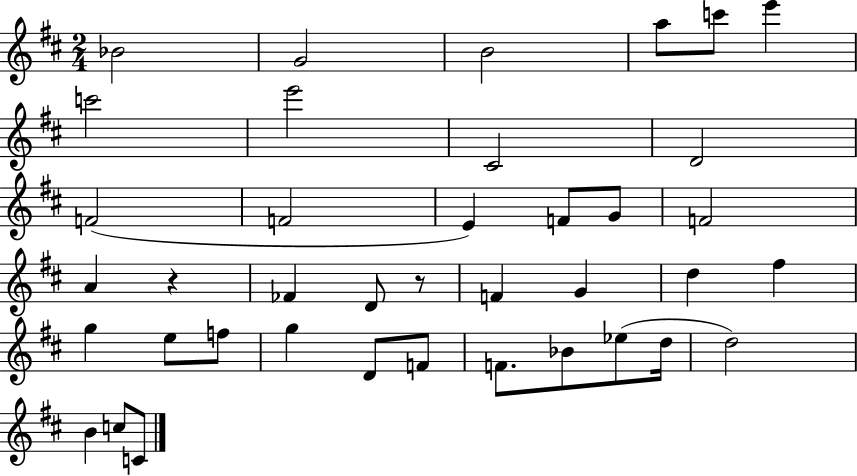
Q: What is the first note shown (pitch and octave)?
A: Bb4